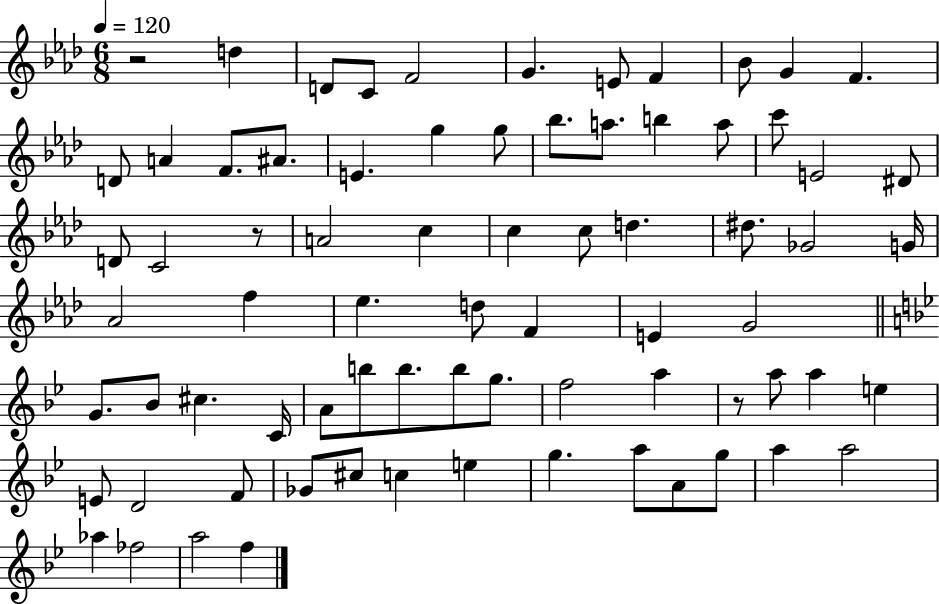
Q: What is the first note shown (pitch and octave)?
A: D5